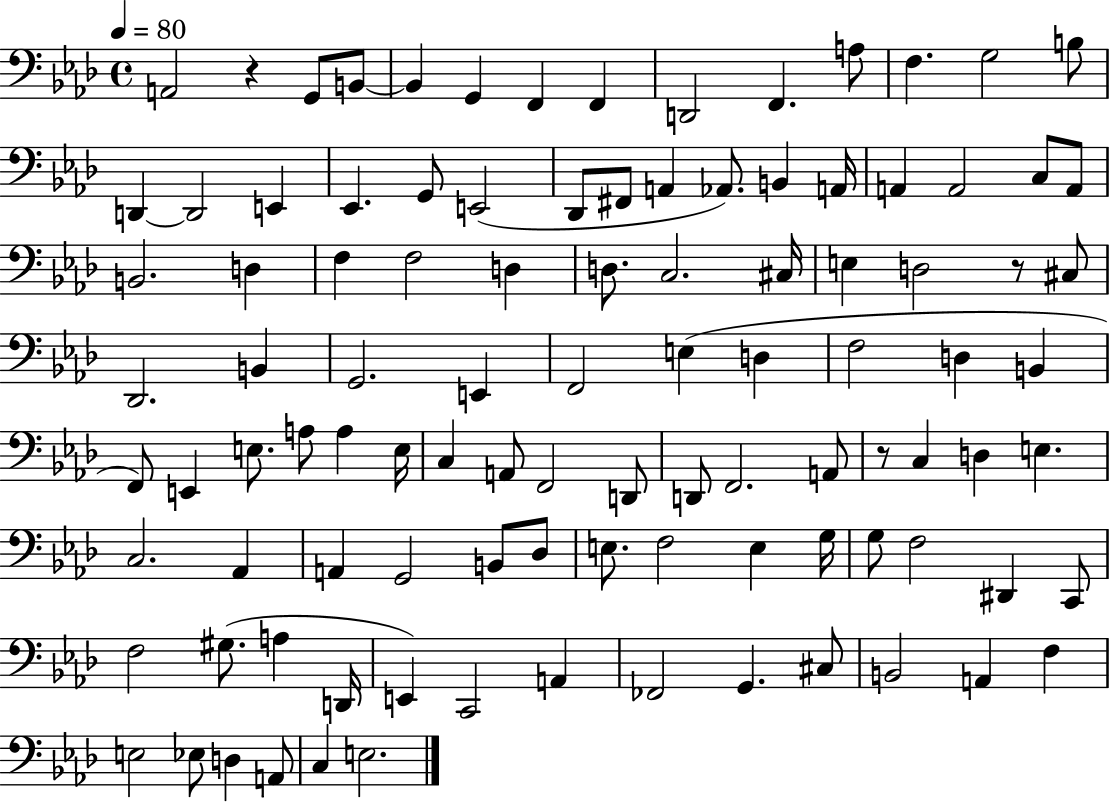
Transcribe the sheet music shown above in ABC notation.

X:1
T:
M:C
L:1/8
Q:1/4=80
K:Ab clef=bass
=A,,4 z2 G,, =B,,- | =B,,2 G,,2 F,,2 F,,2 | =D,,4 F,,3 =A, | F,3 G,4 =B, |
=D,,2- =D,,4 =E,,2 | E,,3 G,, (=E,,4 | D,, ^F,, =A,,2 _A,,3/2) =B,,2 =A,,/2 | =A,,2 =A,,4 C, =A,, |
=B,,6 =D,2 | F,2 F,4 =D,2 | =D,3/2 C,6 ^C,/2 | =E,2 =D,4 z ^C, |
D,,6 =B,,2 | G,,6 =E,,2 | F,,4 (=E,2 =D,2 | F,4 =D,2 =B,,2 |
F,,) =E,,2 =E,3/2 =A, =A,2 =E,/2 | C,2 =A,, F,,4 =D,, | =D,, F,,6 =A,, | z C,2 =D,2 =E,3 |
C,6 A,,2 | =A,,2 G,,4 =B,, D, | =E,3/2 F,4 =E,2 G,/2 | G, F,4 ^D,,2 C,, |
F,4 (^G,3/2 =A,2 =D,,/2 | =E,,2) C,,4 =A,,2 | _F,,4 G,,3 ^C, | =B,,4 =A,,2 F,2 |
=E,4 _E, =D,2 =A,, | C,2 =E,6 |]